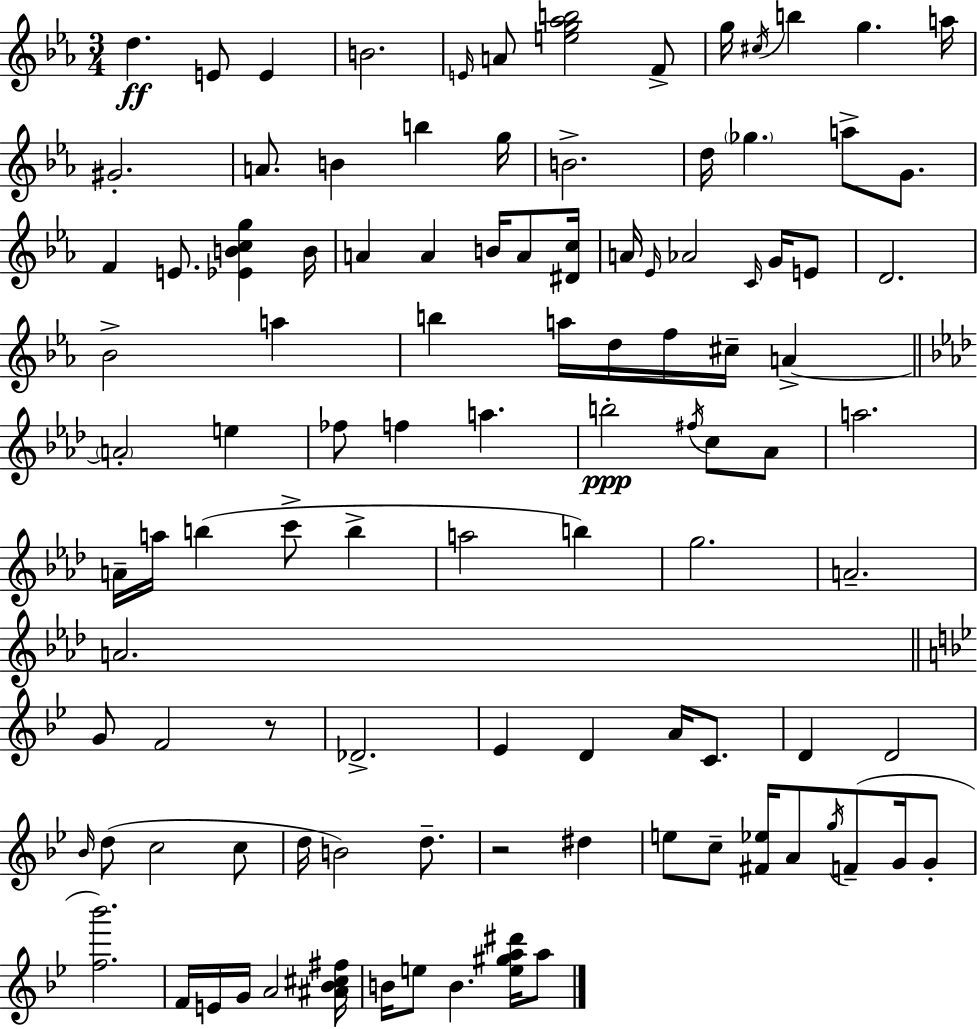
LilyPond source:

{
  \clef treble
  \numericTimeSignature
  \time 3/4
  \key ees \major
  d''4.\ff e'8 e'4 | b'2. | \grace { e'16 } a'8 <e'' g'' aes'' b''>2 f'8-> | g''16 \acciaccatura { cis''16 } b''4 g''4. a''16 | \break gis'2.-. | a'8. b'4 b''4 g''16 | b'2.-> | d''16 \parenthesize ges''4. a''8-> g'8. | \break f'4 e'8. <ees' b' c'' g''>4 b'16 | a'4 a'4 b'16 a'8 <dis' c''>16 | a'16 \grace { ees'16 } aes'2 \grace { c'16 } g'16 e'8 | d'2. | \break bes'2-> a''4 | b''4 a''16 d''16 f''16 cis''16-- a'4->~ | \bar "||" \break \key aes \major \parenthesize a'2-. e''4 | fes''8 f''4 a''4. | b''2-.\ppp \acciaccatura { fis''16 } c''8 aes'8 | a''2. | \break a'16-- a''16 b''4( c'''8-> b''4-> | a''2 b''4) | g''2. | a'2.-- | \break a'2. | \bar "||" \break \key g \minor g'8 f'2 r8 | des'2.-> | ees'4 d'4 a'16 c'8. | d'4 d'2 | \break \grace { bes'16 }( d''8 c''2 c''8 | d''16 b'2) d''8.-- | r2 dis''4 | e''8 c''8-- <fis' ees''>16 a'8 \acciaccatura { g''16 } f'8--( g'16 g'8-. | \break <f'' bes'''>2.) | f'16 e'16 g'16 a'2 <ais' bes' cis'' fis''>16 | b'16 e''8 b'4. <e'' gis'' a'' dis'''>16 a''8 | \bar "|."
}